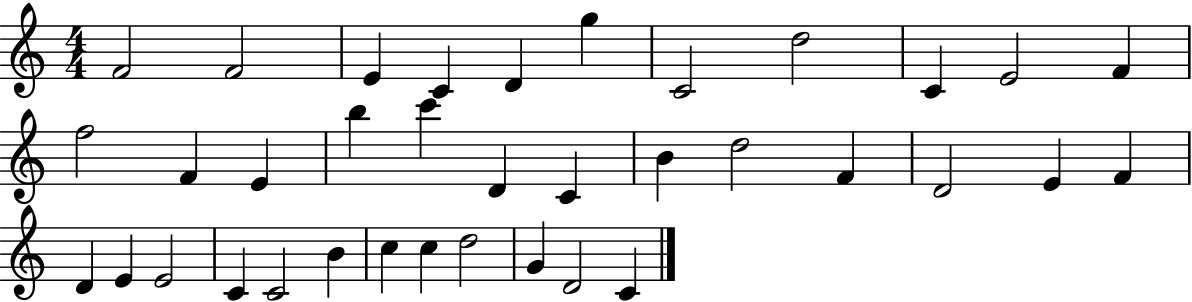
X:1
T:
M:4/4
L:1/8
K:C
F4 F4 | E2 C2 D2 g2 | C4 d4 | C2 E4 F2 |
f4 F2 E2 | b2 c'2 D2 C2 | B2 d4 F2 | D4 E2 F2 |
D2 E2 E4 | C2 C4 B2 | c2 c2 d4 | G2 D4 C2 |]